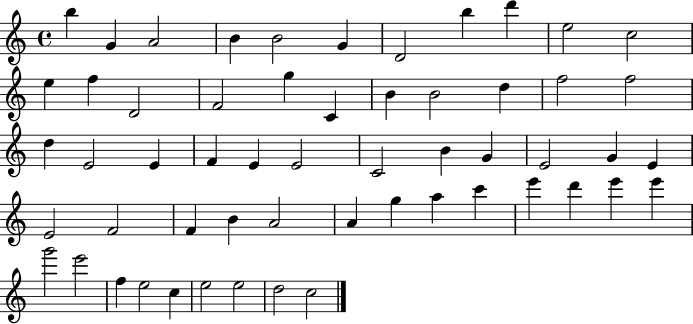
X:1
T:
M:C
L:1/8
K:C
b2 G2 A4 | B2 B4 G2 | D4 b2 d'2 | e4 c4 |
e2 f2 D4 | F4 g2 C2 | B2 B4 d2 | f4 f4 |
d2 E4 E2 | F2 E2 E4 | C4 B2 G2 | E4 G2 E2 |
E4 F4 | F2 B2 A4 | A2 g2 a2 c'2 | e'2 d'2 e'2 e'2 |
g'4 e'4 | f2 e4 c2 | e4 e4 | d4 c4 |]